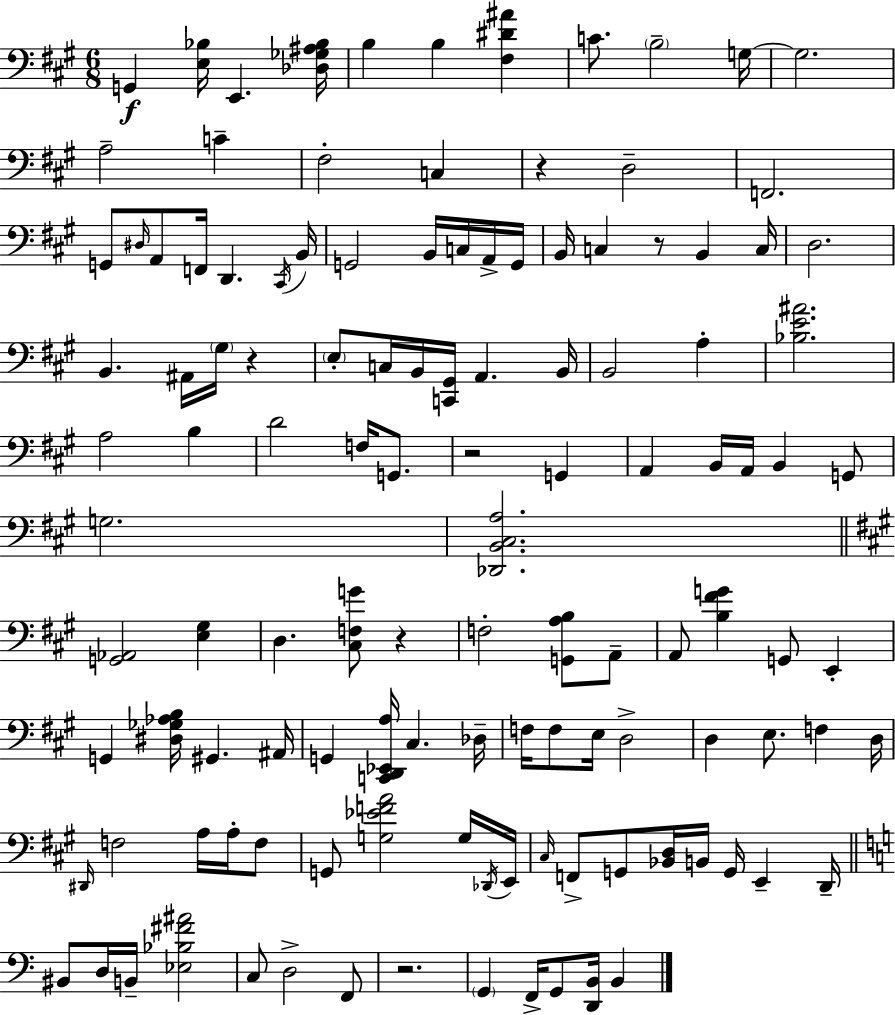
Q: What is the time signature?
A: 6/8